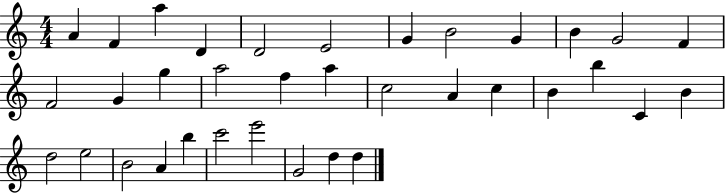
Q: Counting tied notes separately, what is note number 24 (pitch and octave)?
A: C4